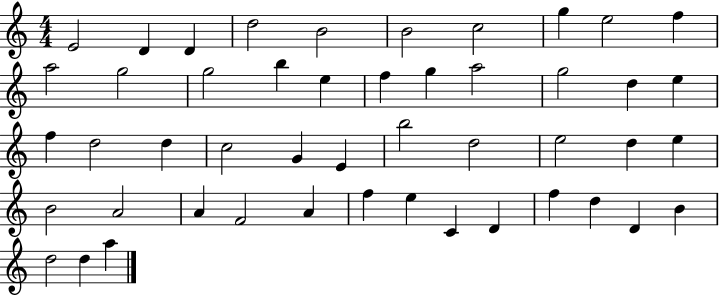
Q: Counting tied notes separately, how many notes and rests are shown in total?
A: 48